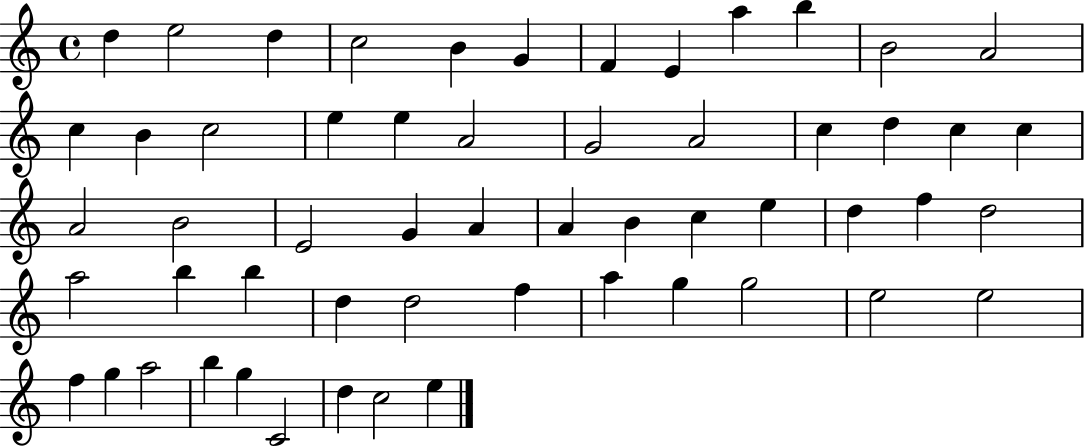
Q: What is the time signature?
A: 4/4